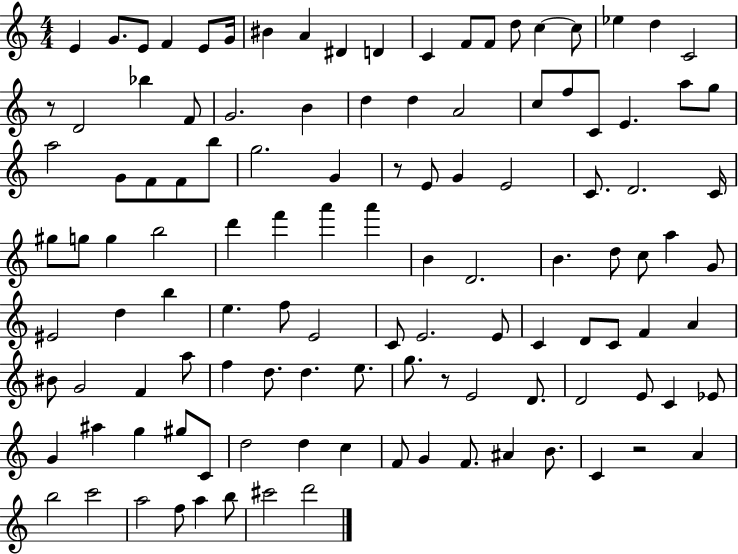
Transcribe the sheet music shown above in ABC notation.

X:1
T:
M:4/4
L:1/8
K:C
E2 G3/2 E F2 E G/2 | ^B2 A2 ^D2 =D2 | C2 F F d c2- c | _e2 d2 C4 |
z D4 _b2 F | G6 B2 | d2 d2 A4 | c f C E3 a g |
a4 G F F b | g6 G2 | z E G2 E4 | C3/2 D6 C/2 |
^g =g =g2 b4 | d'2 f'2 a'2 a'2 | B2 D6 | B3 d c a2 G |
^E4 d2 b2 | e3 f E4 | C E6 E | C2 D C F2 A2 |
^B G4 F2 a | f2 d3/2 d3 e3/2 | g3/2 z E4 D3/2 | D4 E C2 _E |
G2 ^a2 g2 ^g C | d4 d2 c2 | F G2 F3/2 ^A2 B3/2 | C2 z4 A2 |
b4 c'4 | a4 f a2 b | ^c'4 d'4 |]